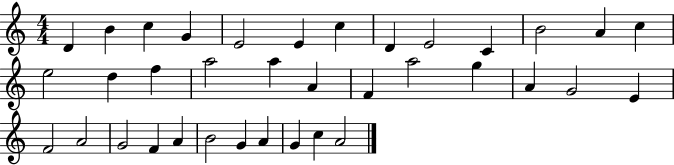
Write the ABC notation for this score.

X:1
T:
M:4/4
L:1/8
K:C
D2 B2 c2 G2 | E4 E2 c2 | D2 E4 C2 | B4 A2 c2 |
e4 d2 f2 | a4 a2 A2 | F2 a4 g2 | A2 G4 E2 |
F4 A4 | G4 F2 A2 | B4 G2 A2 | G2 c2 A4 |]